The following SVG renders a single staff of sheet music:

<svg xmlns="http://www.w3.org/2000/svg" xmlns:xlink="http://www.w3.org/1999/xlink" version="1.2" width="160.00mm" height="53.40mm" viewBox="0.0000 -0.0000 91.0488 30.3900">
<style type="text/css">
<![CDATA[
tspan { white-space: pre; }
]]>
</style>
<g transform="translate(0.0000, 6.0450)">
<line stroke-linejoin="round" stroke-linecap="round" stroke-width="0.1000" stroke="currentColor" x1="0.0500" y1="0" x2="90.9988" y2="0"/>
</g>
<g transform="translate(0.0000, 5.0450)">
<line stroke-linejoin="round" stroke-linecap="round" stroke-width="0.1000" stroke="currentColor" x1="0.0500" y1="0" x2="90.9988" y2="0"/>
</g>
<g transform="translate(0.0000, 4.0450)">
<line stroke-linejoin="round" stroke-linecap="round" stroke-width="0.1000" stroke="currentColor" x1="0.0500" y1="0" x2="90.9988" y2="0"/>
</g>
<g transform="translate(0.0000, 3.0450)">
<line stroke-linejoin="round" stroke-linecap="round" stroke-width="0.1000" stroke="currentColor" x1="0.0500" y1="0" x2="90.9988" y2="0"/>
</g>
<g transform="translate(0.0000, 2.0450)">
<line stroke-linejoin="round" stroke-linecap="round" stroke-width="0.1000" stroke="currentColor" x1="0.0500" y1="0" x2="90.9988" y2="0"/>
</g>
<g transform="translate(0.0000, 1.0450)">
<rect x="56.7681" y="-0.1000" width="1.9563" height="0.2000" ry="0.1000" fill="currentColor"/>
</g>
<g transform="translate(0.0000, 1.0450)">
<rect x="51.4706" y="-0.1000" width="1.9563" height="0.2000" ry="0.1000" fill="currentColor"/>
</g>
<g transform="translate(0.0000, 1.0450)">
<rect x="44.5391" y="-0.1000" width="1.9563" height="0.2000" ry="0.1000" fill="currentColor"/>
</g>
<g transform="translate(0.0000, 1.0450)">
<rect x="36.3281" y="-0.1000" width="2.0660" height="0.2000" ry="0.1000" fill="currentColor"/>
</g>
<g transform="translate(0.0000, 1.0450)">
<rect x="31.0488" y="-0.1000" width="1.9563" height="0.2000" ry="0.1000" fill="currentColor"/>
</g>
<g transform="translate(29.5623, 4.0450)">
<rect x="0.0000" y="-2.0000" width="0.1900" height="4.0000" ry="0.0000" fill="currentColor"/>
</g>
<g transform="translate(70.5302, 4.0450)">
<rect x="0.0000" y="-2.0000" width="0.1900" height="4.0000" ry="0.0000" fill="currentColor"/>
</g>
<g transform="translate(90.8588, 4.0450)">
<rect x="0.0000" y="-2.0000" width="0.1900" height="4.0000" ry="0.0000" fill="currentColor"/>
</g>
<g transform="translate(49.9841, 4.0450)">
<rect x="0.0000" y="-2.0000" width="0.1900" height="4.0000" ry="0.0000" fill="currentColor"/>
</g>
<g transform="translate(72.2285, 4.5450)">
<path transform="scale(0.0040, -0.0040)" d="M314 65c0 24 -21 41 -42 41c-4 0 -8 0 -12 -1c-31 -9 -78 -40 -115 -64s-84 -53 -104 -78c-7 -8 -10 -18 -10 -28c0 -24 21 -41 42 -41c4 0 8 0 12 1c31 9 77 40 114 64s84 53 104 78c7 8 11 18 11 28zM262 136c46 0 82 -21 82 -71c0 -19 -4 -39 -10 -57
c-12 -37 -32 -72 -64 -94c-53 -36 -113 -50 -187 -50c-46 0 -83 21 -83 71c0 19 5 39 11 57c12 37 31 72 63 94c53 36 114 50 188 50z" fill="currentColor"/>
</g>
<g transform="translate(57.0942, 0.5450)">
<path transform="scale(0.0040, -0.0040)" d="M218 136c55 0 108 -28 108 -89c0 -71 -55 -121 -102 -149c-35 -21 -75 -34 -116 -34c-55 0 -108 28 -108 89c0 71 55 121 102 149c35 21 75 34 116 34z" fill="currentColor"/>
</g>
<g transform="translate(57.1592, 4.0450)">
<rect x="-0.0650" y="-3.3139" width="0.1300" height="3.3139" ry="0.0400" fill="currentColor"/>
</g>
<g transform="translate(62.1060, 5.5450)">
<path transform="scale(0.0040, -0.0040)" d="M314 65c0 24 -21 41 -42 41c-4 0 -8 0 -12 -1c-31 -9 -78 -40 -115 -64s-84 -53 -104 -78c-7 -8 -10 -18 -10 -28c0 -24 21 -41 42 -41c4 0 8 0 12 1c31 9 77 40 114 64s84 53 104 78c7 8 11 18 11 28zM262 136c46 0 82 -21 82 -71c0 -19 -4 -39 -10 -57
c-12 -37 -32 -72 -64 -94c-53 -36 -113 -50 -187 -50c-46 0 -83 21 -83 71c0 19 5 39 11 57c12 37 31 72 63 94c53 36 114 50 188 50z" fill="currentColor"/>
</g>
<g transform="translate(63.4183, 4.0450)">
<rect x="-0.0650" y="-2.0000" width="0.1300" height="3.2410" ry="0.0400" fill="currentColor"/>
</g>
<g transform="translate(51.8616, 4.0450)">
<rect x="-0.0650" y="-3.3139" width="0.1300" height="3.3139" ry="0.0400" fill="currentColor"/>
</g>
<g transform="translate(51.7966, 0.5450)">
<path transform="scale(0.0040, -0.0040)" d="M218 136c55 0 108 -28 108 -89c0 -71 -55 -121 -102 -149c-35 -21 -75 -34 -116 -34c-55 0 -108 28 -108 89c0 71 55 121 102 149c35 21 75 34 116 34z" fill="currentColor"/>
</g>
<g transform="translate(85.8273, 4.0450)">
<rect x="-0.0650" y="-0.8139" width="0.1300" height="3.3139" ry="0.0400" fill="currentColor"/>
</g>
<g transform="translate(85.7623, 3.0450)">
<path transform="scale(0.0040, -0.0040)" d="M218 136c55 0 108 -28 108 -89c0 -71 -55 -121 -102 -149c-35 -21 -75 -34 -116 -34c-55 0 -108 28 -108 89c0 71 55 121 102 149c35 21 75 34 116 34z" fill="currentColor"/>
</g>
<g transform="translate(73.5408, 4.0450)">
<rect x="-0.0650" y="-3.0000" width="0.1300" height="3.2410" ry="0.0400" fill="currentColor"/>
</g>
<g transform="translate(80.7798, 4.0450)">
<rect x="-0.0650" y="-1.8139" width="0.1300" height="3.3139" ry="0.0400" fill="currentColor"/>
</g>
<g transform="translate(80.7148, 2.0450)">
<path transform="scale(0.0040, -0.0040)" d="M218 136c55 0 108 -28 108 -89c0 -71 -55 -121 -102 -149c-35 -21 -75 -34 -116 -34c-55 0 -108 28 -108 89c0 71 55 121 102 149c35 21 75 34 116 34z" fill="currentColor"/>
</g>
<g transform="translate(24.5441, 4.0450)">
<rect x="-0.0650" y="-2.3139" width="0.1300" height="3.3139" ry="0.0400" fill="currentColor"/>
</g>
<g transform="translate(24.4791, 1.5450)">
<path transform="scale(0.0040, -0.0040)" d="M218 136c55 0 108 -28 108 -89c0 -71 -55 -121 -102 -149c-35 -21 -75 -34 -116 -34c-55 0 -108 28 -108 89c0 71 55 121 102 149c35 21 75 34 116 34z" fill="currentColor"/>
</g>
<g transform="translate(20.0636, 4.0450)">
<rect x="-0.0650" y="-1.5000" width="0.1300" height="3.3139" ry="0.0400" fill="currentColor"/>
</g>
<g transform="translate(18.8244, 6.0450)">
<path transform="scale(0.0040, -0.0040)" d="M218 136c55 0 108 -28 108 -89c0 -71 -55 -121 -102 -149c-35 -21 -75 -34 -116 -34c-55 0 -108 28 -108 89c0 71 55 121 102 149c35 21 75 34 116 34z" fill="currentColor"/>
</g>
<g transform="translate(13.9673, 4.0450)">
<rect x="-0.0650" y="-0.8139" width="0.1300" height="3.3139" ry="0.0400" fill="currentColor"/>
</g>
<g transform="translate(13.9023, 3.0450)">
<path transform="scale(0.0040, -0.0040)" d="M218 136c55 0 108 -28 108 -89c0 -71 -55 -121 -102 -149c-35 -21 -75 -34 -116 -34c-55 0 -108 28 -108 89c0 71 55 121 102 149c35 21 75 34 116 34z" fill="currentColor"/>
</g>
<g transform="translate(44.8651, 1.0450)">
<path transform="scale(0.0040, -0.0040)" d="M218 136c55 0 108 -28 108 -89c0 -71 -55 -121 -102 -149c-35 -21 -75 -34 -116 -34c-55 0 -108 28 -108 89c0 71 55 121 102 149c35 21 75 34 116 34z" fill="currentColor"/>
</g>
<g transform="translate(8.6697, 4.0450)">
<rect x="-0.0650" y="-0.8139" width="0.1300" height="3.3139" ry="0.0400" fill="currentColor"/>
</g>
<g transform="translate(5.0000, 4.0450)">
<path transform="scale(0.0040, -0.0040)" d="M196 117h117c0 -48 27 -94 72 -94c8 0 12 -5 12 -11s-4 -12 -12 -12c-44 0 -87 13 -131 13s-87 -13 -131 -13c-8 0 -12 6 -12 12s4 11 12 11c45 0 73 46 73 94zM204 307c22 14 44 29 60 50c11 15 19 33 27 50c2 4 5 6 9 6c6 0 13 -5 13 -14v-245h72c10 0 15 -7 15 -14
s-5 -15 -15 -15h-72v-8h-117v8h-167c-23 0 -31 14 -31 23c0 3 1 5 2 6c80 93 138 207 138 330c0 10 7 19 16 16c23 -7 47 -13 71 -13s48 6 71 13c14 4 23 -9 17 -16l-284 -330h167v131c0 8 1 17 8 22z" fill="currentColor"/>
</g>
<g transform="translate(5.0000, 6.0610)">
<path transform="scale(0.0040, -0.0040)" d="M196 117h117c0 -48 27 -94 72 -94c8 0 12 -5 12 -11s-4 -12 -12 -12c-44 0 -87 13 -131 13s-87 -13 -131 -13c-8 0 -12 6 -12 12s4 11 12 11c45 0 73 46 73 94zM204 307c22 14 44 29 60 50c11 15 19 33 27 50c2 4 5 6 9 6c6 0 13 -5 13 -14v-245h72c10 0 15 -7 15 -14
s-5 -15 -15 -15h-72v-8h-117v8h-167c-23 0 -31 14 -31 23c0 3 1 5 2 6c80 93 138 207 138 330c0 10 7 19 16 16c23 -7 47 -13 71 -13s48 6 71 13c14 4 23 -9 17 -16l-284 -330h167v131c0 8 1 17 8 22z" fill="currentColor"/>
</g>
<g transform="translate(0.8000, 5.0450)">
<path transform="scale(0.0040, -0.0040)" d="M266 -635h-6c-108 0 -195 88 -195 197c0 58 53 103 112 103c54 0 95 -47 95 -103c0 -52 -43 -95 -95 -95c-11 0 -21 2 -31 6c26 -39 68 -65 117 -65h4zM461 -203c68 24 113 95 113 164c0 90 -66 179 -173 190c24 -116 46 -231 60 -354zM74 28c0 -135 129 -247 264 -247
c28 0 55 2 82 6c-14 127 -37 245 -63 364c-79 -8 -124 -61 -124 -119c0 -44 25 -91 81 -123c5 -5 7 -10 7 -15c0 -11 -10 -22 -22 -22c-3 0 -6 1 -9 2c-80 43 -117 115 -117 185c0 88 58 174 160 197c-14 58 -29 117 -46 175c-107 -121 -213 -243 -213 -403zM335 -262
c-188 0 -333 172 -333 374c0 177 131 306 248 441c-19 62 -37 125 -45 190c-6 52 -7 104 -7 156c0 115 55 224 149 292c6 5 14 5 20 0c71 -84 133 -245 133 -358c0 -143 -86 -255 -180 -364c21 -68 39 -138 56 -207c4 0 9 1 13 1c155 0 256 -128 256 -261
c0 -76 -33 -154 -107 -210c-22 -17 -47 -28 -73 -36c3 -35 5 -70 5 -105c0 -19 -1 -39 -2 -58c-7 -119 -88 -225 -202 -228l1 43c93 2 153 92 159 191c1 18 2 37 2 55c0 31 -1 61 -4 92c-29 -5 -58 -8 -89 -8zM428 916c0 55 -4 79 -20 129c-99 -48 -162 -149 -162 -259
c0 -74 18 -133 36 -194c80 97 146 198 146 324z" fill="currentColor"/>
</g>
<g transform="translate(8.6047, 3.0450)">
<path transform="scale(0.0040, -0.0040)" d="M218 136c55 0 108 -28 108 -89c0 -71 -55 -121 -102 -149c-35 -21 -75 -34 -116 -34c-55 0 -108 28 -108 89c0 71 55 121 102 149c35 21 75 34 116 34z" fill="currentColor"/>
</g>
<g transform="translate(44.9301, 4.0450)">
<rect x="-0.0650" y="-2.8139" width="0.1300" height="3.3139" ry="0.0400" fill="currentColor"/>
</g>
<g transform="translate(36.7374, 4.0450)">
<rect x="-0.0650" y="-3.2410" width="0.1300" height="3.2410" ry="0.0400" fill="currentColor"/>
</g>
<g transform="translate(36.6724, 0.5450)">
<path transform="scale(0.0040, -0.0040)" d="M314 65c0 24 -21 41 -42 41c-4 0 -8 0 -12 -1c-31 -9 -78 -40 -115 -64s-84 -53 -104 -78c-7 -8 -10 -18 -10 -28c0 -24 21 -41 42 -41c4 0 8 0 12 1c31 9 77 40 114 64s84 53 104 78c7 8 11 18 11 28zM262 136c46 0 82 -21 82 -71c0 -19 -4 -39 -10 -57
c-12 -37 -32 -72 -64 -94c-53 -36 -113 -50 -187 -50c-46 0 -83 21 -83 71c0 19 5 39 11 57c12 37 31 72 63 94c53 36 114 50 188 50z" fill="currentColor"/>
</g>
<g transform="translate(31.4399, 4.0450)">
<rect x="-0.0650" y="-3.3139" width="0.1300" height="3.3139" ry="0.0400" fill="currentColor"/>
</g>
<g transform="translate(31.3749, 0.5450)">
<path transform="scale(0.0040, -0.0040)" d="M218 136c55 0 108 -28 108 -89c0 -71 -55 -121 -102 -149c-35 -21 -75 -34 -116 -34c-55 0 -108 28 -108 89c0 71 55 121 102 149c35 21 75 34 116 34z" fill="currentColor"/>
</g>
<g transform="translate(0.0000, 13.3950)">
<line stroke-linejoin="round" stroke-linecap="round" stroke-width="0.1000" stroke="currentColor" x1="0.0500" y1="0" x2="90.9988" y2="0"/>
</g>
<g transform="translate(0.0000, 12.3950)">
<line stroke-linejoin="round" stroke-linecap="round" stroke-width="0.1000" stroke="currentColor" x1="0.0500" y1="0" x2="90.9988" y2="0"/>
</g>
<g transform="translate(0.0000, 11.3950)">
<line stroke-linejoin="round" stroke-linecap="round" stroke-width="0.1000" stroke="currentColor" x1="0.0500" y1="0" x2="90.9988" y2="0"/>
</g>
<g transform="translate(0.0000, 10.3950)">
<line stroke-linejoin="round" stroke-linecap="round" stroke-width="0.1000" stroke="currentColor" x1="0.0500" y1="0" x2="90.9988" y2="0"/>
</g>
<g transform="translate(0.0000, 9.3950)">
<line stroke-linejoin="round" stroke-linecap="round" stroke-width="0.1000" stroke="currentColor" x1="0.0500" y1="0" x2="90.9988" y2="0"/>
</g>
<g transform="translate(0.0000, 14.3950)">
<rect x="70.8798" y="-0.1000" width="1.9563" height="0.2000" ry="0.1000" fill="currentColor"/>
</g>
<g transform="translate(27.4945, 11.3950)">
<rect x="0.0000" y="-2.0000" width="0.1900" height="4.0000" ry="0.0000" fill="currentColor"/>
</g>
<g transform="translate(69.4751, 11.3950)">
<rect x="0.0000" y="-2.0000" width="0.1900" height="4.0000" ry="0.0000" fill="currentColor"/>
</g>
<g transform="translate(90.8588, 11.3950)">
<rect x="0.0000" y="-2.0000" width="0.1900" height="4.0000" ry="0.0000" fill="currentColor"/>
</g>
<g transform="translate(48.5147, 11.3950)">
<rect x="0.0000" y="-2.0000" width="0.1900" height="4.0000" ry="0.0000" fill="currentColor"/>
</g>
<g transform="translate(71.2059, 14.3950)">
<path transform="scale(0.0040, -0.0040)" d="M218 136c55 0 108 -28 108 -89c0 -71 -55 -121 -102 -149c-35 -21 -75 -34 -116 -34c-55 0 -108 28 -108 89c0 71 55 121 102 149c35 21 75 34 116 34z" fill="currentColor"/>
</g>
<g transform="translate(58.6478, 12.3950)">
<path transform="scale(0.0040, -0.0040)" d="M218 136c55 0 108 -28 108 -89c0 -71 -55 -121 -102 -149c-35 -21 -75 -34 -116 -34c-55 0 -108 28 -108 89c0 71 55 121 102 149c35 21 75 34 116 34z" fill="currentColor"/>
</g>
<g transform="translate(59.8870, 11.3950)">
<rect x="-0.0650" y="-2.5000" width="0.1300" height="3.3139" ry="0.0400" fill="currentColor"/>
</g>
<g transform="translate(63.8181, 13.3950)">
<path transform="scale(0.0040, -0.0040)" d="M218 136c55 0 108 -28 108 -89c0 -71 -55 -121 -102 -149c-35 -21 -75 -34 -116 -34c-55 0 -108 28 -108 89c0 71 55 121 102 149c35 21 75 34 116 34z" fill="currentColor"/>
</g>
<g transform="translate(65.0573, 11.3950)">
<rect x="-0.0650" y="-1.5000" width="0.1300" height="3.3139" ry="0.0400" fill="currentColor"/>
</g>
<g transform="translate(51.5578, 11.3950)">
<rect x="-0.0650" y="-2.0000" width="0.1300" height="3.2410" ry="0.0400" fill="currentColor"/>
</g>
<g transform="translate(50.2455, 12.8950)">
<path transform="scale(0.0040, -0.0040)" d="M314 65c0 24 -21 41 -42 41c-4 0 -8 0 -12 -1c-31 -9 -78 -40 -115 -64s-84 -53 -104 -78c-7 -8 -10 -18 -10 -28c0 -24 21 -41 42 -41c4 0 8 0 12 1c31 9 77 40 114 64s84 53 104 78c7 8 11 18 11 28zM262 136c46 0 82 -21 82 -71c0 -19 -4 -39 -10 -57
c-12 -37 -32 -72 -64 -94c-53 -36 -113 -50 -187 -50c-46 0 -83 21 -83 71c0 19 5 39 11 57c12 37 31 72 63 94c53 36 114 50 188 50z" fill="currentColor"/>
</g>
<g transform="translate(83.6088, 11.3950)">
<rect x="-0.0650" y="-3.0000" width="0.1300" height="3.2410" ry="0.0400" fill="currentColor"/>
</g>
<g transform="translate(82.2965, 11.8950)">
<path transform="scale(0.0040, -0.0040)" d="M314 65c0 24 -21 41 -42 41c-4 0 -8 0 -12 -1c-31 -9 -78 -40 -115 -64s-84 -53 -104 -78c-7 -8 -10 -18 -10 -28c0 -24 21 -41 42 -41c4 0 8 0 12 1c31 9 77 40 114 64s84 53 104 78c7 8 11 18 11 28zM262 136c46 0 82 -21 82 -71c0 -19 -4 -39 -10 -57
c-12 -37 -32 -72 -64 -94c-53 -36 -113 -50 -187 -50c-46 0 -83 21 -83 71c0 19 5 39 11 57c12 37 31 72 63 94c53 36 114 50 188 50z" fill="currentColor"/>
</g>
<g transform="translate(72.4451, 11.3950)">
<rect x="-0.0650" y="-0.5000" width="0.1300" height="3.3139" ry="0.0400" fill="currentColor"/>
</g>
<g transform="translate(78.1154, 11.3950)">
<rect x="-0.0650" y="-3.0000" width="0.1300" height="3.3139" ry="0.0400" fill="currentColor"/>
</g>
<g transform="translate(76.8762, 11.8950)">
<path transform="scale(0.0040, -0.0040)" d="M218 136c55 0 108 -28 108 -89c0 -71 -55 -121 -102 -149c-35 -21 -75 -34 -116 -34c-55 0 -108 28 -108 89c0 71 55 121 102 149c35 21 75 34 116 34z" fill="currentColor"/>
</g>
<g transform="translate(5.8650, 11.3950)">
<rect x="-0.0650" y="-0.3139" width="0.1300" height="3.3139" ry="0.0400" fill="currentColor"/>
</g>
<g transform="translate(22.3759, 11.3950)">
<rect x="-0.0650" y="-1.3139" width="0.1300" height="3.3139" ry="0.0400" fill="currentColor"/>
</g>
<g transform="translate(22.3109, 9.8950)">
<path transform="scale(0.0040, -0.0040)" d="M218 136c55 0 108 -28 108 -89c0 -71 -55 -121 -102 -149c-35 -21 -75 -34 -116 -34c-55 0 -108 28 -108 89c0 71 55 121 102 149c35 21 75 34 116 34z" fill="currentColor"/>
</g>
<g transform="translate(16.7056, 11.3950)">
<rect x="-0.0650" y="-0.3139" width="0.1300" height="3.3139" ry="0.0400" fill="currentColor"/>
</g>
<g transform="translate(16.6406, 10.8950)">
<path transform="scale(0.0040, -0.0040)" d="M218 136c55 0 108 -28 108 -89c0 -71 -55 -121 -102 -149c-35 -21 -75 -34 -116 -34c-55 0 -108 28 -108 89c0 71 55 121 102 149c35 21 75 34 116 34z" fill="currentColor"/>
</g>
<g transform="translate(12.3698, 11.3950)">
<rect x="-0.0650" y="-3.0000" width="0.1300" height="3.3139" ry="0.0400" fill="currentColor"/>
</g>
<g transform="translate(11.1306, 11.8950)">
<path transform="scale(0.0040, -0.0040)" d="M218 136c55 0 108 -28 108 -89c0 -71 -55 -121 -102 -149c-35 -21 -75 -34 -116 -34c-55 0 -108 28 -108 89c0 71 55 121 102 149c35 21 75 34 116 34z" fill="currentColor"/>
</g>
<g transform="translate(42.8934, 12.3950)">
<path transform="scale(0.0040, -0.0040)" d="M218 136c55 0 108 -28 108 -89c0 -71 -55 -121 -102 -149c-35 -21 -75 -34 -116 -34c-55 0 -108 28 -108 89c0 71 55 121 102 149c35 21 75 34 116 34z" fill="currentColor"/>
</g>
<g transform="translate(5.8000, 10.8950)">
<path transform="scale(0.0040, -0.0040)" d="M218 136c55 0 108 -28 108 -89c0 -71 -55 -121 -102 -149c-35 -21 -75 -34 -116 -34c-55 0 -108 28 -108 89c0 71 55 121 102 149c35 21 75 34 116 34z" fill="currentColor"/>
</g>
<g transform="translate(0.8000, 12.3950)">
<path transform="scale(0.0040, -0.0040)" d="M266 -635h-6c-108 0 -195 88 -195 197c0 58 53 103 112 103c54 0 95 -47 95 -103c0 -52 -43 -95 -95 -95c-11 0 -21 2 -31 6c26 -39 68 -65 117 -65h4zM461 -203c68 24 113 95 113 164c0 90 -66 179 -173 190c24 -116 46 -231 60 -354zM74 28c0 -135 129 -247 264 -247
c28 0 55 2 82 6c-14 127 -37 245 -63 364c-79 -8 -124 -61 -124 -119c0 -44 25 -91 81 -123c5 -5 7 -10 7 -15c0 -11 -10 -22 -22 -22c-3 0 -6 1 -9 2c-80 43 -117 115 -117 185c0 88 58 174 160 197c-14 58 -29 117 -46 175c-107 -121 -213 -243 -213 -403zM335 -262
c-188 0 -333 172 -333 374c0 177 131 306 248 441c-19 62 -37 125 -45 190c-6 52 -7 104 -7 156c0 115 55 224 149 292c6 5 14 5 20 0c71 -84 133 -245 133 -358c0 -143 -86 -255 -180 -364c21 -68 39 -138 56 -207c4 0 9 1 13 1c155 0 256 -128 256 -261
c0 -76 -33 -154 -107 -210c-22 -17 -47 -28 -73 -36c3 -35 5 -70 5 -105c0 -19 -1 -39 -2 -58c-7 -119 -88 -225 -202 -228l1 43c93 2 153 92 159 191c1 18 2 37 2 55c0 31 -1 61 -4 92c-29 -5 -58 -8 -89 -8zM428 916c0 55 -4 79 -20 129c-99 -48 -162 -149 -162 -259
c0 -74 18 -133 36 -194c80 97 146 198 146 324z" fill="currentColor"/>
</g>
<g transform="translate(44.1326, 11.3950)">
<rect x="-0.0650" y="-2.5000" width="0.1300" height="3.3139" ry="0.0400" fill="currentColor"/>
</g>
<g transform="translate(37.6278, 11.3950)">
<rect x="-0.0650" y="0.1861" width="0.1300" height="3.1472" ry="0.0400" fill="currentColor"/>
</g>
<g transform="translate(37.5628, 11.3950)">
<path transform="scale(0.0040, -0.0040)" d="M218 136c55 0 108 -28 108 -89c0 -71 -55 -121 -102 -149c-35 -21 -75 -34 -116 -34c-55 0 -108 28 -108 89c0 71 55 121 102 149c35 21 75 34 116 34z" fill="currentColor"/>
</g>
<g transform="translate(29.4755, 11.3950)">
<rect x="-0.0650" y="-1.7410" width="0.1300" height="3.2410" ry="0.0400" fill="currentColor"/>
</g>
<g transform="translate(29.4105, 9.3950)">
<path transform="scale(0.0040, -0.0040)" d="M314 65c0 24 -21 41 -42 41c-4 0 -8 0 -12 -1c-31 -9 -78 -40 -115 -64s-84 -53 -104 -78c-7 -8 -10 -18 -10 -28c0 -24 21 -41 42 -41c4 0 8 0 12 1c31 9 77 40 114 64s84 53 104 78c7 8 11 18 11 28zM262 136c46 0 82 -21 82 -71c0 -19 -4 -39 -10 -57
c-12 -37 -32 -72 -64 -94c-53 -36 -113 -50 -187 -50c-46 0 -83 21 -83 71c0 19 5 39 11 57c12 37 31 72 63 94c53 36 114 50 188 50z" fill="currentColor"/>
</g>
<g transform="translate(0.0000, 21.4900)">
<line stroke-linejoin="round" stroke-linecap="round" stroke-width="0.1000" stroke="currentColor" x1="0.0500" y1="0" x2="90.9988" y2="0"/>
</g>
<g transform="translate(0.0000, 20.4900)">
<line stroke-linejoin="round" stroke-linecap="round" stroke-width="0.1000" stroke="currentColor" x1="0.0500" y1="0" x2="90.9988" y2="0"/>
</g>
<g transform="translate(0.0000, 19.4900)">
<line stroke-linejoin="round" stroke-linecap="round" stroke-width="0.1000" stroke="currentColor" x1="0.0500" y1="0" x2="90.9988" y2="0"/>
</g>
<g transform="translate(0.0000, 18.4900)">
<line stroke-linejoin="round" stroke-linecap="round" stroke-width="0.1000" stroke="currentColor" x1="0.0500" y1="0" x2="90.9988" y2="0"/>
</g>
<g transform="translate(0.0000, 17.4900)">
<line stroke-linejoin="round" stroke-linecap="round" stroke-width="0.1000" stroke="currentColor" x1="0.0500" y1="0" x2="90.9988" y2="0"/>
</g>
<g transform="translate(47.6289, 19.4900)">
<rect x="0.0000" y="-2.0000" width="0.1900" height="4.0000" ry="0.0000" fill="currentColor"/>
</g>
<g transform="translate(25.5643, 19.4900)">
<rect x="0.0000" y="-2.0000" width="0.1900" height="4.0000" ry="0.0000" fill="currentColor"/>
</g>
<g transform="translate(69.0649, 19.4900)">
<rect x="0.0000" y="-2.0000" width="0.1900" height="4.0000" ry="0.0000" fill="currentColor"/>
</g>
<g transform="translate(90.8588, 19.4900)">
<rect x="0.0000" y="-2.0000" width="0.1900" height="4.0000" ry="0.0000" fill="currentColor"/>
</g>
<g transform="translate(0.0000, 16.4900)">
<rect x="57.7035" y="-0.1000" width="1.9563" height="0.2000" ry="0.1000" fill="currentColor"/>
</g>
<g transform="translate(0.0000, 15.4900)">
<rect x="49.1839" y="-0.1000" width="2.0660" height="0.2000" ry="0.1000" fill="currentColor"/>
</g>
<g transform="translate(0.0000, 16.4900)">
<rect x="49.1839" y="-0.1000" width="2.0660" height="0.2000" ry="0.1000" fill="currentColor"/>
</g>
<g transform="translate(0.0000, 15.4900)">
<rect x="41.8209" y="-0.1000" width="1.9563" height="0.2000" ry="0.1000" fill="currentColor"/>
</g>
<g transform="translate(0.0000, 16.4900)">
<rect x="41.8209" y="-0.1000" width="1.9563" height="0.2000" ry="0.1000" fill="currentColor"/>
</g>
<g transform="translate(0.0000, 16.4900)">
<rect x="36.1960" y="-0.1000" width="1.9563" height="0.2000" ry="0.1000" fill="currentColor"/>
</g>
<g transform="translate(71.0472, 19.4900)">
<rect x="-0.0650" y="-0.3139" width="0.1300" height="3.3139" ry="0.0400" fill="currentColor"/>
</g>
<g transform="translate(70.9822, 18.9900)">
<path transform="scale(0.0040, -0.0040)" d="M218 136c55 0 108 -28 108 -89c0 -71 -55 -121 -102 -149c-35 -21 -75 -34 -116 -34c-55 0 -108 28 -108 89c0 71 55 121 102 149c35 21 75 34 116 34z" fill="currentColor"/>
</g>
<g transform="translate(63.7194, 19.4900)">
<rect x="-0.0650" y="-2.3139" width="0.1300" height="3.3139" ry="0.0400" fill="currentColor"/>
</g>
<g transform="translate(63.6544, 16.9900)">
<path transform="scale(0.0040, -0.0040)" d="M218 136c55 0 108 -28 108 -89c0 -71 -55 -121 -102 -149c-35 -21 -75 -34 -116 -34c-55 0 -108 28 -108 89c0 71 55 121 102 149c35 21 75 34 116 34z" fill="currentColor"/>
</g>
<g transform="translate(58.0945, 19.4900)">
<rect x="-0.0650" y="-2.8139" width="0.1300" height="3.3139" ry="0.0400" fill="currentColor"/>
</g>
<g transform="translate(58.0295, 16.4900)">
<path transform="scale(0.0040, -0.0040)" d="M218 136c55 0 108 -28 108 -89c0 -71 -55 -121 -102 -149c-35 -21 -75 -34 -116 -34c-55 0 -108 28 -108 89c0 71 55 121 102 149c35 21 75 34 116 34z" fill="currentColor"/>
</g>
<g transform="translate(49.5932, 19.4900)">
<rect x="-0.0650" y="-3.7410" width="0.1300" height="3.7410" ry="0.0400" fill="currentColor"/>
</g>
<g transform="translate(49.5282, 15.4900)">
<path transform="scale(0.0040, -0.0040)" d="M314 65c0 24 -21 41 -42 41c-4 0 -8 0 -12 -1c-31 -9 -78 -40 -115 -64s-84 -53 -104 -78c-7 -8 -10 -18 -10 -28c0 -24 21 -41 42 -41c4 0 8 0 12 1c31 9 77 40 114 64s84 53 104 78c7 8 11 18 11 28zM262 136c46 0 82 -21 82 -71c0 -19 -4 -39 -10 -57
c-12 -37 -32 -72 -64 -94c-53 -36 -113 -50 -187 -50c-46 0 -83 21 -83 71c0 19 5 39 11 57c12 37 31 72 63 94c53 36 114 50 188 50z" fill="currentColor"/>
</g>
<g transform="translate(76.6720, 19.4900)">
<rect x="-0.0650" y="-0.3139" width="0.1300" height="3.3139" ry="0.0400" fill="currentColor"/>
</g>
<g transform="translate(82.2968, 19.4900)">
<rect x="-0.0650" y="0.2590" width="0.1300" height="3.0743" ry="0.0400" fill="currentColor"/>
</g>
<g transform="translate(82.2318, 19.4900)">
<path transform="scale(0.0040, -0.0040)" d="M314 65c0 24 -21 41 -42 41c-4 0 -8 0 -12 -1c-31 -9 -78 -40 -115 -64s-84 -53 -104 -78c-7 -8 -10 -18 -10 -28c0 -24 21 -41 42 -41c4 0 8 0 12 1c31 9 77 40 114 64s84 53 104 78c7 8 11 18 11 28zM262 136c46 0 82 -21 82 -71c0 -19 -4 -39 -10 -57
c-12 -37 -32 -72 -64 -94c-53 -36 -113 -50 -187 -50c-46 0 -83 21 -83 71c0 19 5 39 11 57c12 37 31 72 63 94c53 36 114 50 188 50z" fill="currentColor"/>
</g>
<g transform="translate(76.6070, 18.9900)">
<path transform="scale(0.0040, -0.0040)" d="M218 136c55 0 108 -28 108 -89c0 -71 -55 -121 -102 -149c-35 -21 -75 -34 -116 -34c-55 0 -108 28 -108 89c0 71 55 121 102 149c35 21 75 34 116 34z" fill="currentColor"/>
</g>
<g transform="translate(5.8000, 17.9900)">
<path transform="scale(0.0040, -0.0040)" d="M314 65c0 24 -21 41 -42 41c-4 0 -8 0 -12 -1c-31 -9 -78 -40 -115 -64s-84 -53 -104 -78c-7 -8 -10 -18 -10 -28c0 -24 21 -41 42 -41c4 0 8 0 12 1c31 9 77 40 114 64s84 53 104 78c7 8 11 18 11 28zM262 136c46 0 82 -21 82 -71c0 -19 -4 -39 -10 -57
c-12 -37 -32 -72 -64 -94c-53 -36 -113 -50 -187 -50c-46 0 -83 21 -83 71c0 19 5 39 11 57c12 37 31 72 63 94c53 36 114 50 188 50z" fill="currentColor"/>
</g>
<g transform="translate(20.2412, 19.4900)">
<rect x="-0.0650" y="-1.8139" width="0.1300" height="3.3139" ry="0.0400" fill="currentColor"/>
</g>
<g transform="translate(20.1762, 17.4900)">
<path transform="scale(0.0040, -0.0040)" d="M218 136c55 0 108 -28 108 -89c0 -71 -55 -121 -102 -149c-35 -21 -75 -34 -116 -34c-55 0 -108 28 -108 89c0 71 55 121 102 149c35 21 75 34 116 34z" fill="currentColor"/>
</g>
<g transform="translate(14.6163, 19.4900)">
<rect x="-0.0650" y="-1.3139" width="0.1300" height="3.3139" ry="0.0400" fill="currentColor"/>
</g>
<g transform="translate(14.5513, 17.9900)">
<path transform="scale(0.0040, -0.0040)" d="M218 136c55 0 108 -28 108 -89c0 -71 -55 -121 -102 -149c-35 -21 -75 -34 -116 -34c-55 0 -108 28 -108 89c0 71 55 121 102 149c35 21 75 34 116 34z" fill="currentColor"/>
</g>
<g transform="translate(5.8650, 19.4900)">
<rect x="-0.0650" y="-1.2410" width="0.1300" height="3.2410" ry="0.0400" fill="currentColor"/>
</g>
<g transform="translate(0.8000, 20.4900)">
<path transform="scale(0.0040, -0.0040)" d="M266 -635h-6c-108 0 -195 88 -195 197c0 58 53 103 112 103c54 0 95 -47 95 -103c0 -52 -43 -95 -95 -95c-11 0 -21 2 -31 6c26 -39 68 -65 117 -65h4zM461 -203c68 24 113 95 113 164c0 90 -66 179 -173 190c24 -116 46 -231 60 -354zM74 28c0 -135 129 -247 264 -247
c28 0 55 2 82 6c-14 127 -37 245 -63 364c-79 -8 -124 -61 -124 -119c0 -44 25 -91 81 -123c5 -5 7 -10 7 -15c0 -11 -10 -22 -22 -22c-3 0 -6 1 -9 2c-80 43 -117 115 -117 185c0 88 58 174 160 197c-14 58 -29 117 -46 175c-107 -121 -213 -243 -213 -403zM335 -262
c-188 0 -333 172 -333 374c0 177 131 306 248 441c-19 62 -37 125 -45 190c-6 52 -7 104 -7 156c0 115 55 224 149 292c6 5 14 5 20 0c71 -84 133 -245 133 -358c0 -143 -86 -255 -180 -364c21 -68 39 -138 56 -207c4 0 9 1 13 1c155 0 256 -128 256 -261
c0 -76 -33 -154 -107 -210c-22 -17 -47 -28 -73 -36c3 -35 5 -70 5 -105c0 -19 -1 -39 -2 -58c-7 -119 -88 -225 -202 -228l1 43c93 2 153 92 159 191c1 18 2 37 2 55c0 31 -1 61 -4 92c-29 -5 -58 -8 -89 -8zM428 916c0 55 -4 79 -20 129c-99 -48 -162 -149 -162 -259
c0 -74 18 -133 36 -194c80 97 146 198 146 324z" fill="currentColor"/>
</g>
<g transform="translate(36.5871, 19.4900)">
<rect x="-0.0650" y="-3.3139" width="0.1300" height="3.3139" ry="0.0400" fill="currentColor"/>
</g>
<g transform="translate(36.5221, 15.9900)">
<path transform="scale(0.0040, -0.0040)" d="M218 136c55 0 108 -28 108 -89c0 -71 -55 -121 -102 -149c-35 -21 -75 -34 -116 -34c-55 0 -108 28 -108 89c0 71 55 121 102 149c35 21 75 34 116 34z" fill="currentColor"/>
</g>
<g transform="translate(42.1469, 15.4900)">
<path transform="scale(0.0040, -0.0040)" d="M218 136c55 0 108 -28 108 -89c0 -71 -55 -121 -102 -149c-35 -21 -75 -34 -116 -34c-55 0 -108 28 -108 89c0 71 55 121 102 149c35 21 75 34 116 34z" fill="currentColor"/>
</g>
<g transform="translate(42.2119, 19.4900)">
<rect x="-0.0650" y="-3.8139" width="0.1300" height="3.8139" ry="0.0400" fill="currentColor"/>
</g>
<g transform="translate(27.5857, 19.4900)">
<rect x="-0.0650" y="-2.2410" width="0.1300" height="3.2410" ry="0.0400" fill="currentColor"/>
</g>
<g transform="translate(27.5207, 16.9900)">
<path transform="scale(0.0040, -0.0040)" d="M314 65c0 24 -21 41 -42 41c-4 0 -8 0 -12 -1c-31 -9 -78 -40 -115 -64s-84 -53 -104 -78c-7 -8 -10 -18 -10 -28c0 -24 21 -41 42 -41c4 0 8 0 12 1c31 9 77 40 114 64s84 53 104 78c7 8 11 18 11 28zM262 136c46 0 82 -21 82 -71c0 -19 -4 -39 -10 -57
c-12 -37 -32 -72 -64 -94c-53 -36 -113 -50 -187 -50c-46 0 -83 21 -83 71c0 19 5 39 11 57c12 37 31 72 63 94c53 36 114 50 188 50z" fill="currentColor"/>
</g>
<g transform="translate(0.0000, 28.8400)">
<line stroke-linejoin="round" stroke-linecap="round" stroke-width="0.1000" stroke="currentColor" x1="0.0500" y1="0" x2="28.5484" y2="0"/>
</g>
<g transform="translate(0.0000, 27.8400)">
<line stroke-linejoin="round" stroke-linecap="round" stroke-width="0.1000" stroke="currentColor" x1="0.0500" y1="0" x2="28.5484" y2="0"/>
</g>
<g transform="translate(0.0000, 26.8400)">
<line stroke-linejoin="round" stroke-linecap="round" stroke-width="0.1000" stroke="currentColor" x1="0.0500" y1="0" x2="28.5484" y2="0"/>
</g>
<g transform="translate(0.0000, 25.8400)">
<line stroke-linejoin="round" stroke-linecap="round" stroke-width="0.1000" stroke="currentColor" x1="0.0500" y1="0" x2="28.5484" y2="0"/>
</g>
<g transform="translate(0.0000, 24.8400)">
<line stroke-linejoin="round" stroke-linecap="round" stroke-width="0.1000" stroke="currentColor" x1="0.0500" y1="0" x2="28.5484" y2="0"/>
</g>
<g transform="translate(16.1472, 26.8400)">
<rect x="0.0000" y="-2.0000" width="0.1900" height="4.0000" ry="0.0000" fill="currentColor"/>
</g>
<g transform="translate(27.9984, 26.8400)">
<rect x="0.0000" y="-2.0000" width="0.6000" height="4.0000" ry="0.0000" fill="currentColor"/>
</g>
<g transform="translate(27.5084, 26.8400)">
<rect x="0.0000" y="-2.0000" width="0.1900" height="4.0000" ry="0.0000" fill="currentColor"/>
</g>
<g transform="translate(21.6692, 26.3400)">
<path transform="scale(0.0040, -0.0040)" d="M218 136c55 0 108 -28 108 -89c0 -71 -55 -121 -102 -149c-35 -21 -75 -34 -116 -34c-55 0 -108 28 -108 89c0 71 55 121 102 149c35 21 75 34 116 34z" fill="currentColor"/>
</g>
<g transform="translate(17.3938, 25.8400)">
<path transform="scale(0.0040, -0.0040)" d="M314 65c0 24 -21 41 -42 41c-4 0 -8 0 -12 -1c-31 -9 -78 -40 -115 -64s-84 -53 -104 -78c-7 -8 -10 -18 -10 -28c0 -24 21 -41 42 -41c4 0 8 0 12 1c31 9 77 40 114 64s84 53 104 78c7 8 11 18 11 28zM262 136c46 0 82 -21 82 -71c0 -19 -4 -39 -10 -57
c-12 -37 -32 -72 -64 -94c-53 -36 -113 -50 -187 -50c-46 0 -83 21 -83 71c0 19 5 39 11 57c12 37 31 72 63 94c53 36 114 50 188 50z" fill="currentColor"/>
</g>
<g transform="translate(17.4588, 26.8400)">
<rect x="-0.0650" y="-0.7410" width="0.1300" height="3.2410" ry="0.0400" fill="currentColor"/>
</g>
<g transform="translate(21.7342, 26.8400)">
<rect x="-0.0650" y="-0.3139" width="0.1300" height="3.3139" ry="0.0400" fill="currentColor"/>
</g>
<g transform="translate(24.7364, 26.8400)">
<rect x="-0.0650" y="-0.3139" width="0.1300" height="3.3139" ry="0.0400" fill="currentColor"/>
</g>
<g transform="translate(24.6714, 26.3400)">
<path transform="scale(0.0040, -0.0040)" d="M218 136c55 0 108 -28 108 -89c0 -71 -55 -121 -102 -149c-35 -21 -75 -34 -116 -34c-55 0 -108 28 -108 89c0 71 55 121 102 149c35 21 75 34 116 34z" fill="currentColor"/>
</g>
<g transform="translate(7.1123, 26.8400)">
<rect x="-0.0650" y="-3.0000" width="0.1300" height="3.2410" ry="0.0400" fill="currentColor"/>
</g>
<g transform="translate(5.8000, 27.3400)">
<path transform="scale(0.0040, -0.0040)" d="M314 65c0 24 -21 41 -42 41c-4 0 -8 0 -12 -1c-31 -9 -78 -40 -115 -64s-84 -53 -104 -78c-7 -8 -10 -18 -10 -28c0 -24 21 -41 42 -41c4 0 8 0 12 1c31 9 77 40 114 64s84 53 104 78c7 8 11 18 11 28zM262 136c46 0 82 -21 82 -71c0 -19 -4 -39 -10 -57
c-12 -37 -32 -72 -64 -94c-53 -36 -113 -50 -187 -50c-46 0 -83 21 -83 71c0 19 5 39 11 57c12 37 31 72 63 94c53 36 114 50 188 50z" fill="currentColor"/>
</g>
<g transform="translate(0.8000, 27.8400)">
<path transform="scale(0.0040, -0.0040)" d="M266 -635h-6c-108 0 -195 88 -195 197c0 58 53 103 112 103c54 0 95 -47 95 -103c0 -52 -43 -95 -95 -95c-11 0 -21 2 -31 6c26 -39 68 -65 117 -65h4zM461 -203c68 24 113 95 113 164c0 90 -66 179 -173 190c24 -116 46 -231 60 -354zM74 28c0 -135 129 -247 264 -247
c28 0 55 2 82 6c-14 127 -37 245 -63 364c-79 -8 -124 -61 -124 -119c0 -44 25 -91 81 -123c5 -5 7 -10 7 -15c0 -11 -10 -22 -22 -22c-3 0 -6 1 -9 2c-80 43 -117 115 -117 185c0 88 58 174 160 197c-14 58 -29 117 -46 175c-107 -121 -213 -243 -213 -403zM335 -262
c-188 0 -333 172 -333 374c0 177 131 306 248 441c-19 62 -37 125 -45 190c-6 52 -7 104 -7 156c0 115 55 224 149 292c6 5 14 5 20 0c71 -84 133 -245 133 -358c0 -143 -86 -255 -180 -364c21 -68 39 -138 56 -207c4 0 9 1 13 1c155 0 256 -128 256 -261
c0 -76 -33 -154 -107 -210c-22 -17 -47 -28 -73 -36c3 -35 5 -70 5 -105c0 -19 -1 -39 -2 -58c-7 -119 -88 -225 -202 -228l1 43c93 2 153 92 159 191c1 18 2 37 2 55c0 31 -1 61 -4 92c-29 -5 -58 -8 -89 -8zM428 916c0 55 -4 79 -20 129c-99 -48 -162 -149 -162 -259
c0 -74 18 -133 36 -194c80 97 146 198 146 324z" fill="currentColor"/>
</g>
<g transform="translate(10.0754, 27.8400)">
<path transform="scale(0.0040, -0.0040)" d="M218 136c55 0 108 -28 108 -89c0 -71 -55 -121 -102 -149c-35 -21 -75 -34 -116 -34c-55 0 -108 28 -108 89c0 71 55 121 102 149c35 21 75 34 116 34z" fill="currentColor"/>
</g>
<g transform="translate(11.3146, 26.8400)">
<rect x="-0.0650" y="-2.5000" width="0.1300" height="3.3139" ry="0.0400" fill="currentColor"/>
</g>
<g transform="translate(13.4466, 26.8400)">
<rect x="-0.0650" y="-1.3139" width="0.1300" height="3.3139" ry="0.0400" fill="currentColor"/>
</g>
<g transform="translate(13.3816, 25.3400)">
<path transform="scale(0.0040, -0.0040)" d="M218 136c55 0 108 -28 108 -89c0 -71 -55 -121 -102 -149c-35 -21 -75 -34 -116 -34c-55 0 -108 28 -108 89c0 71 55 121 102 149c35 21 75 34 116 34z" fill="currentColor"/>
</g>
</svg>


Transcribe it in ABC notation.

X:1
T:
M:4/4
L:1/8
K:C
d2 d2 E2 g2 | b2 b4 a2 | b2 b2 F4 | A4 f2 d2 |
c2 A2 c2 e2 | f4 B2 G2 | F4 G2 E2 | C2 A2 A4 |
e4 e2 f2 | g4 b2 c'2 | c'4 a2 g2 | c2 c2 B4 |
A4 G2 e2 | d4 c2 c2 |]